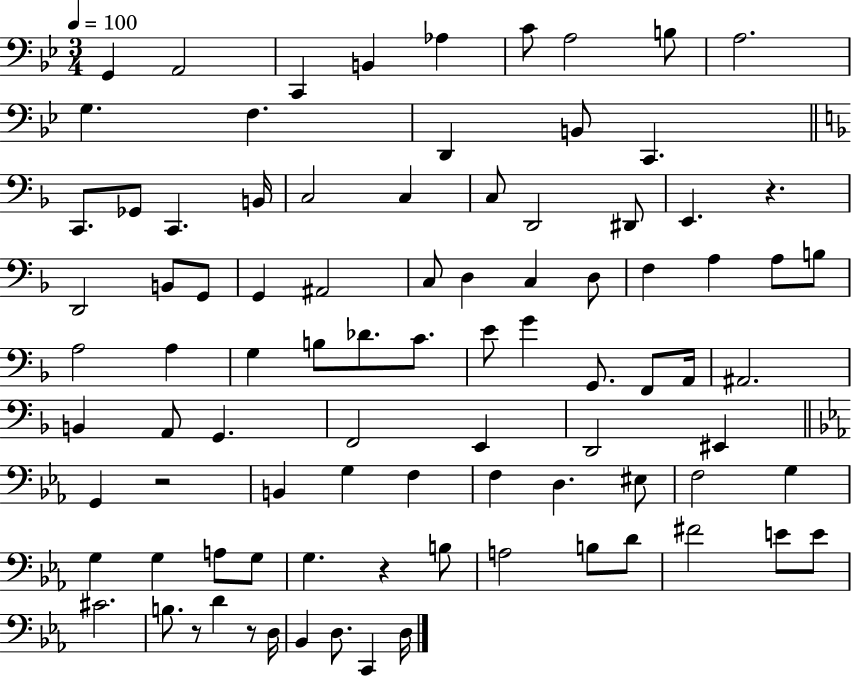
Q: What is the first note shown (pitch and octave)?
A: G2